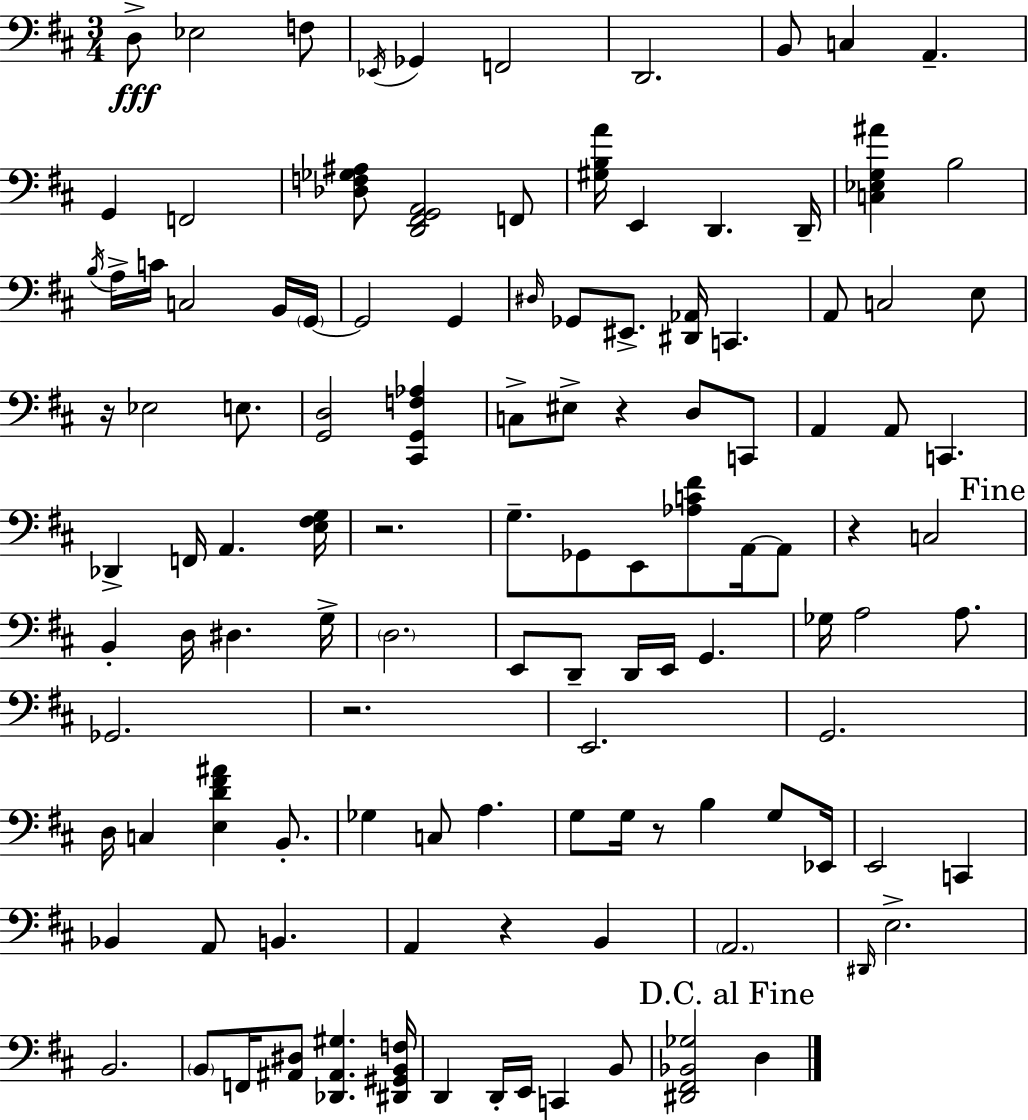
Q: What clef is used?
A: bass